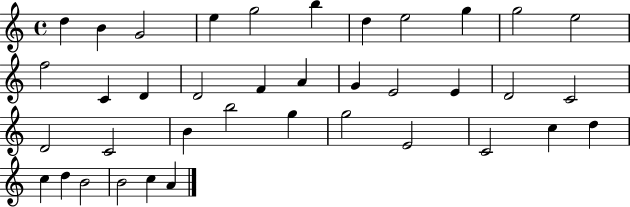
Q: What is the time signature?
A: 4/4